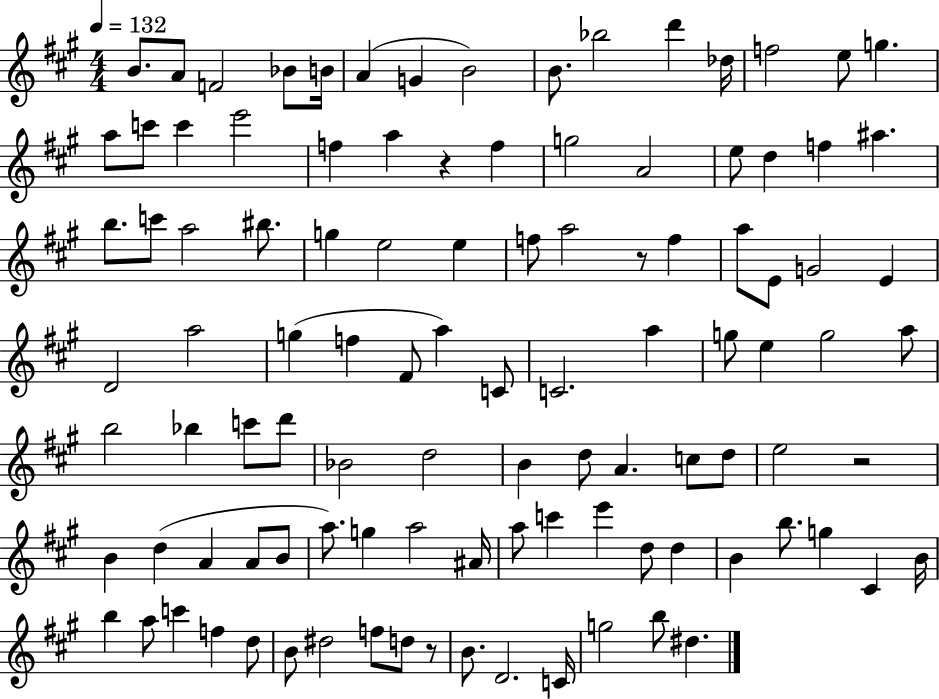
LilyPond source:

{
  \clef treble
  \numericTimeSignature
  \time 4/4
  \key a \major
  \tempo 4 = 132
  b'8. a'8 f'2 bes'8 b'16 | a'4( g'4 b'2) | b'8. bes''2 d'''4 des''16 | f''2 e''8 g''4. | \break a''8 c'''8 c'''4 e'''2 | f''4 a''4 r4 f''4 | g''2 a'2 | e''8 d''4 f''4 ais''4. | \break b''8. c'''8 a''2 bis''8. | g''4 e''2 e''4 | f''8 a''2 r8 f''4 | a''8 e'8 g'2 e'4 | \break d'2 a''2 | g''4( f''4 fis'8 a''4) c'8 | c'2. a''4 | g''8 e''4 g''2 a''8 | \break b''2 bes''4 c'''8 d'''8 | bes'2 d''2 | b'4 d''8 a'4. c''8 d''8 | e''2 r2 | \break b'4 d''4( a'4 a'8 b'8 | a''8.) g''4 a''2 ais'16 | a''8 c'''4 e'''4 d''8 d''4 | b'4 b''8. g''4 cis'4 b'16 | \break b''4 a''8 c'''4 f''4 d''8 | b'8 dis''2 f''8 d''8 r8 | b'8. d'2. c'16 | g''2 b''8 dis''4. | \break \bar "|."
}